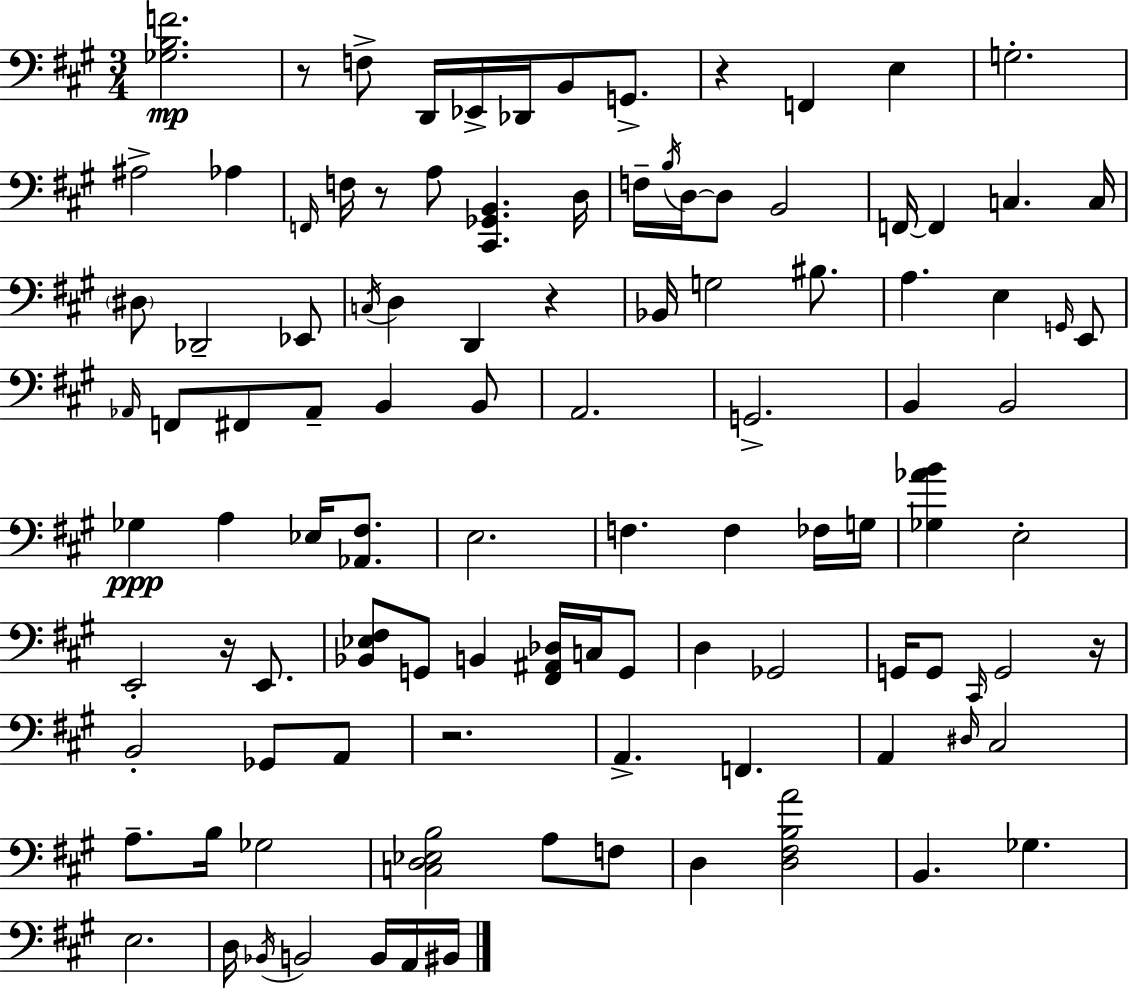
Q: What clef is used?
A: bass